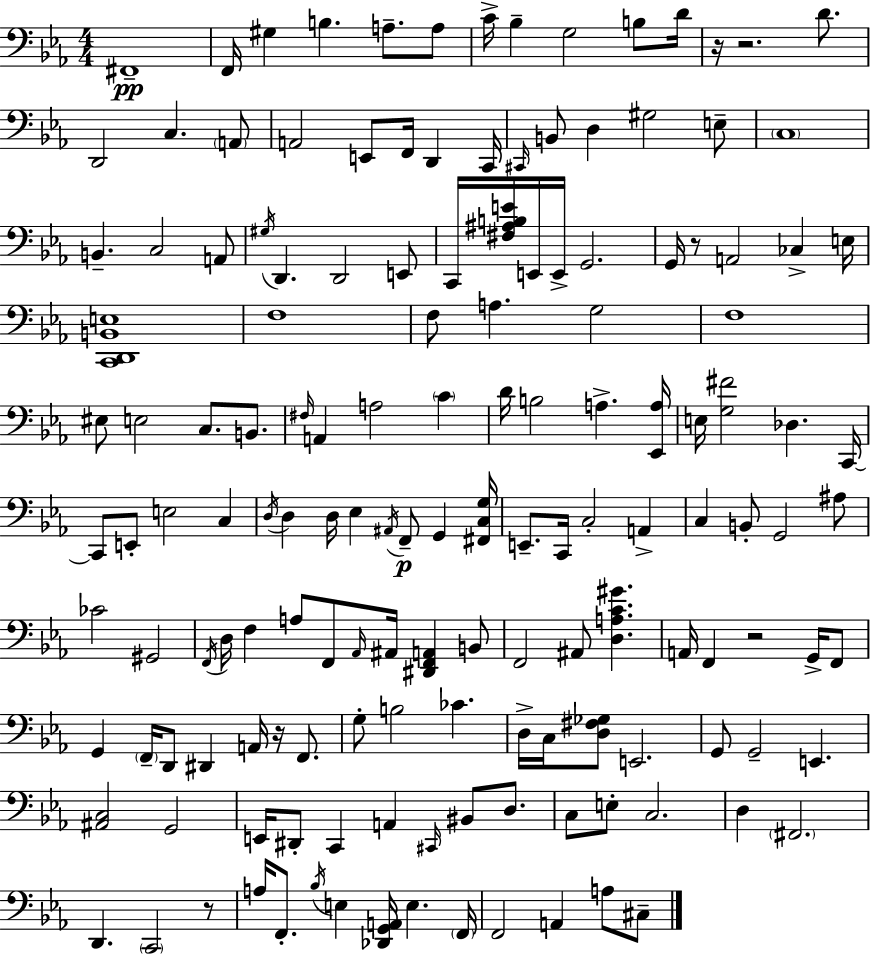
{
  \clef bass
  \numericTimeSignature
  \time 4/4
  \key ees \major
  fis,1--\pp | f,16 gis4 b4. a8.-- a8 | c'16-> bes4-- g2 b8 d'16 | r16 r2. d'8. | \break d,2 c4. \parenthesize a,8 | a,2 e,8 f,16 d,4 c,16 | \grace { cis,16 } b,8 d4 gis2 e8-- | \parenthesize c1 | \break b,4.-- c2 a,8 | \acciaccatura { gis16 } d,4. d,2 e,8 | c,16 <fis ais b e'>16 e,16 e,16-> g,2. | g,16 r8 a,2 ces4-> e16 | \break <c, d, b, e>1 | f1 | f8 a4. g2 | f1 | \break eis8 e2 c8. b,8. | \grace { fis16 } a,4 a2 \parenthesize c'4 | d'16 b2 a4.-> <ees, a>16 | e16 <g fis'>2 des4. c,16~ | \break c,8 e,8-. e2 c4 | \acciaccatura { d16 } d4 d16 ees4 \acciaccatura { ais,16 }\p f,8-- g,4 <fis, c g>16 | e,8.-- c,16 c2-. a,4-> | c4 b,8-. g,2 ais8 | \break ces'2 gis,2 | \acciaccatura { f,16 } d16 f4 a8 f,8 \grace { aes,16 } ais,16 <dis, f, a,>4 b,8 | f,2 ais,8 <d a c' gis'>4. | a,16 f,4 r2 g,16-> f,8 | \break g,4 \parenthesize f,16-- d,8 dis,4 a,16 r16 f,8. | g8-. b2 ces'4. | d16-> c16 <d fis ges>8 e,2. | g,8 g,2-- e,4. | \break <ais, c>2 g,2 | e,16 dis,8-. c,4 a,4 \grace { cis,16 } bis,8 d8. | c8 e8-. c2. | d4 \parenthesize fis,2. | \break d,4. \parenthesize c,2 r8 | a16 f,8.-. \acciaccatura { bes16 } e4 <des, g, a,>16 e4. \parenthesize f,16 | f,2 a,4 a8 cis8-- | \bar "|."
}